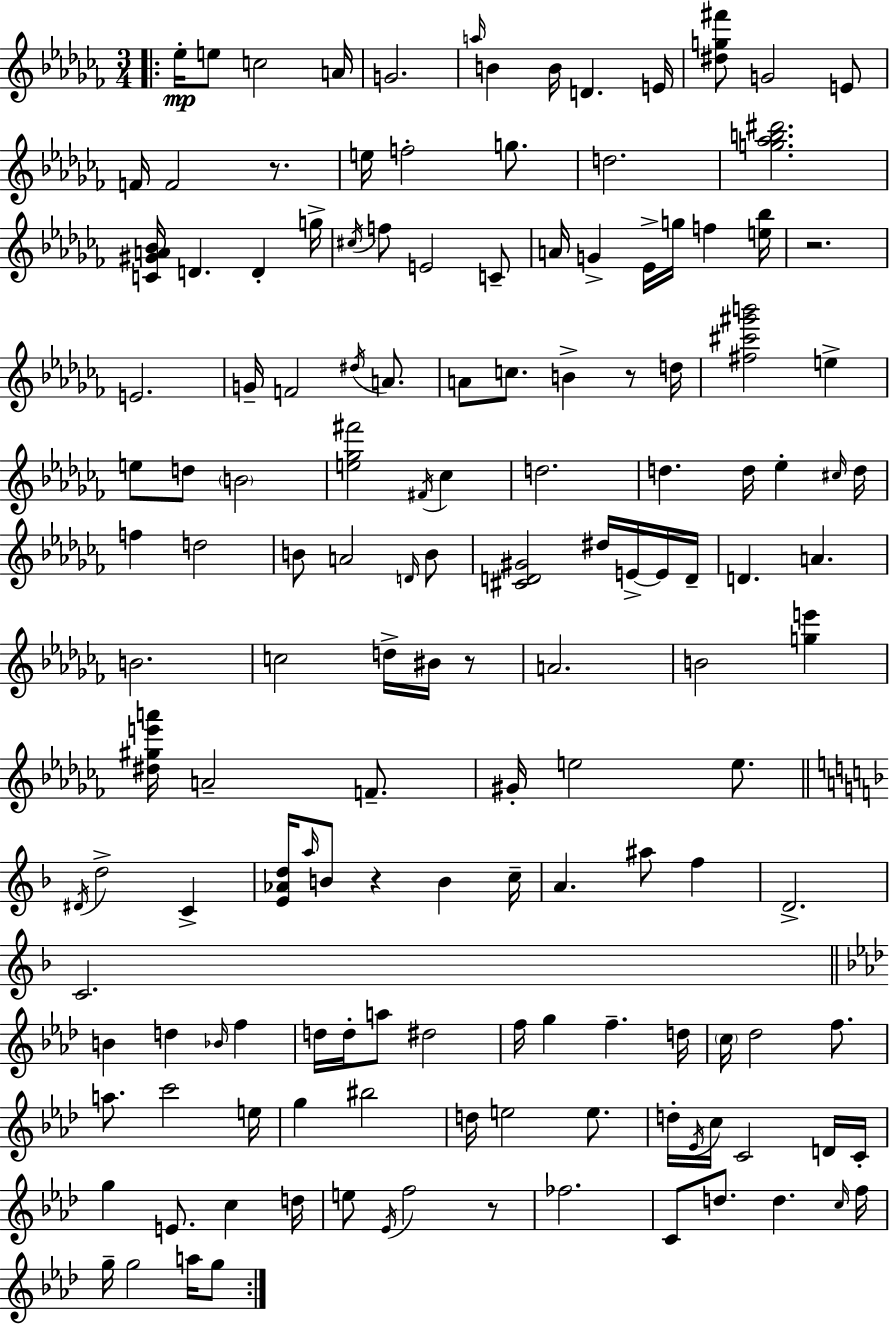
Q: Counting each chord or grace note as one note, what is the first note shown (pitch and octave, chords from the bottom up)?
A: Eb5